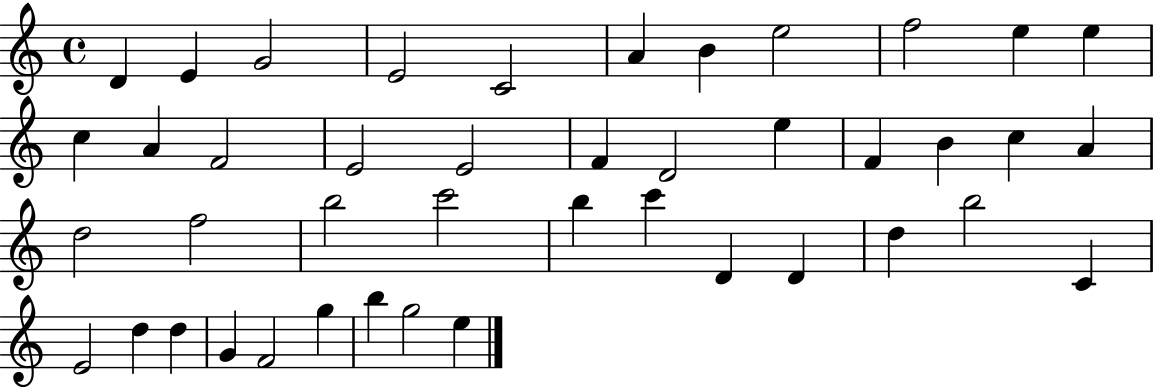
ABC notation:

X:1
T:
M:C
L:1/8
K:C
D2 E2 G4 | E4 C4 | A2 B2 e4 | f4 e2 e2 |
c2 A2 F4 | E4 E4 | F2 D4 e2 | F2 B2 c2 A2 |
d4 f4 | b4 c'4 | b2 c'2 D2 D2 | d2 b4 C2 |
E4 d2 d2 | G2 F4 g2 | b2 g4 e2 |]